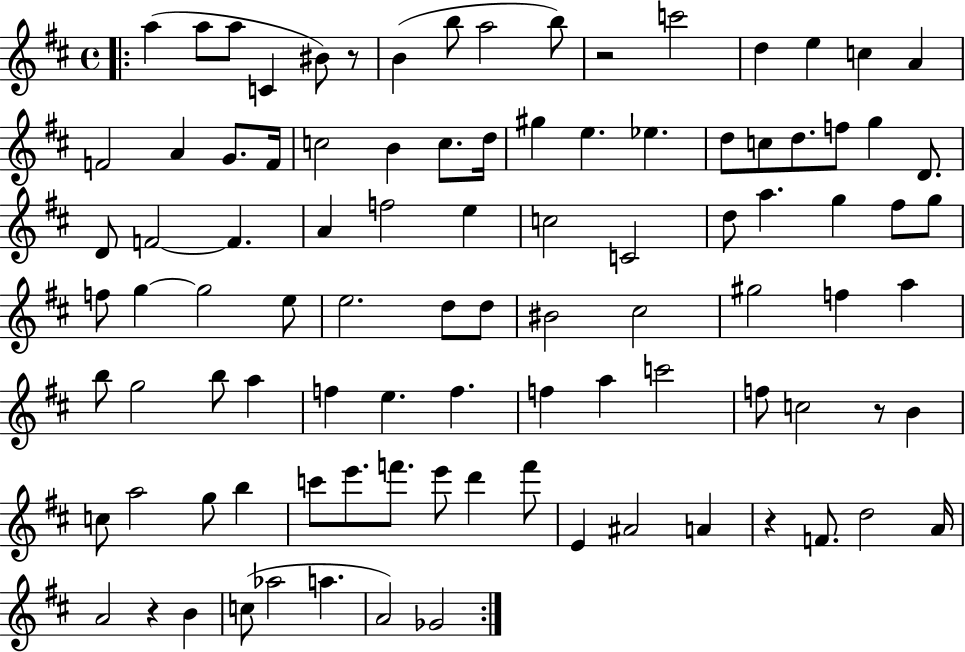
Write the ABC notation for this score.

X:1
T:
M:C
L:1/8
K:D
|: (a2 a a =C2 ^B) z | (B2 b a4 b) | z4 =c'4 | d2 e2 =c2 A2 |
=F4 A2 G3/2 =F/2 | =c4 B2 =c3/2 d/2 | ^g2 e3 _e3 | d =c d3/2 =f g2 D3/2 |
D =F4- =F3 | A2 =f4 e2 | =c4 =C4 | d a3 g2 f g |
=f g2- g4 e | e6 d d | ^B4 c4 | ^g4 =f2 a2 |
b g4 b a2 | =f2 e3 =f3 | =f2 a2 =c'4 | =f =c4 z B2 |
=c a4 g b2 | =c' e'3/2 =f'3/2 e' d'2 =f' | E2 ^A4 =A2 | z2 =F3/2 d4 A/2 |
A4 z2 B2 | (=c _a4 =a3 | A4) _G4 :|